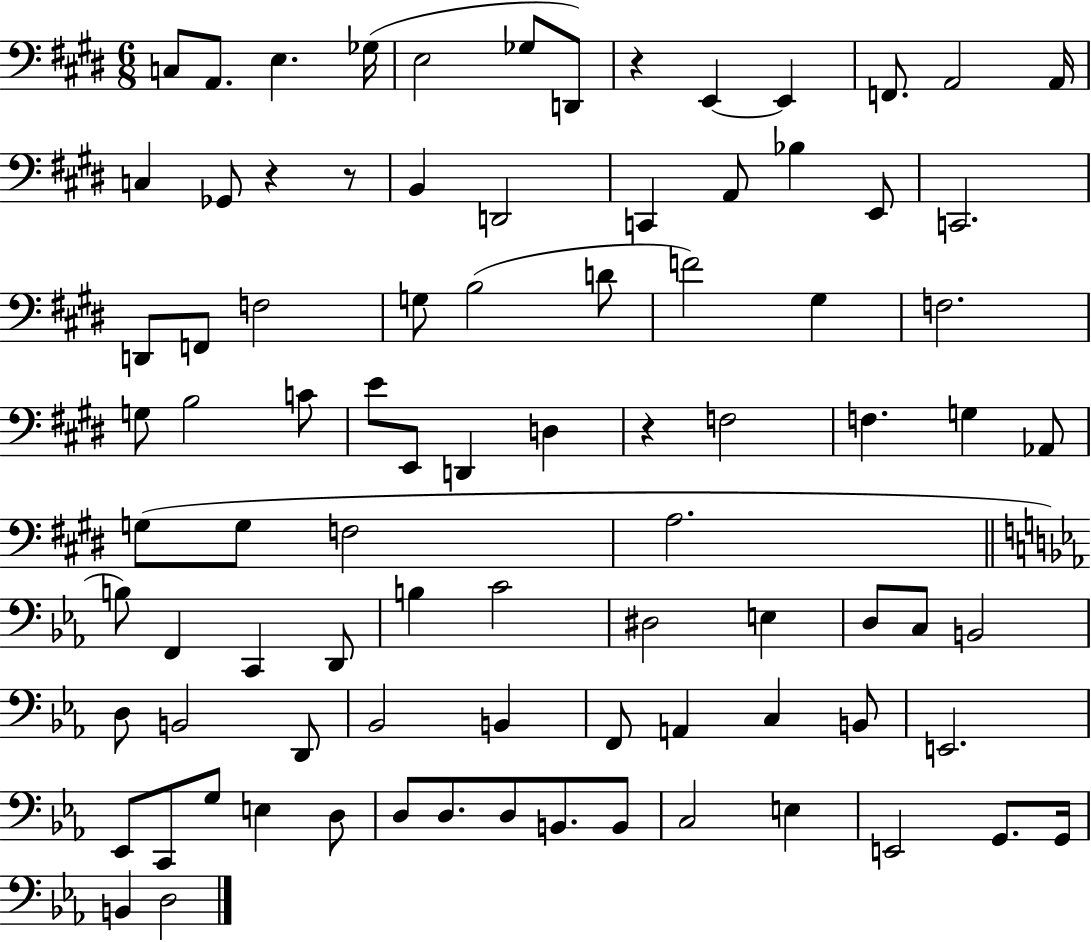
{
  \clef bass
  \numericTimeSignature
  \time 6/8
  \key e \major
  c8 a,8. e4. ges16( | e2 ges8 d,8) | r4 e,4~ e,4 | f,8. a,2 a,16 | \break c4 ges,8 r4 r8 | b,4 d,2 | c,4 a,8 bes4 e,8 | c,2. | \break d,8 f,8 f2 | g8 b2( d'8 | f'2) gis4 | f2. | \break g8 b2 c'8 | e'8 e,8 d,4 d4 | r4 f2 | f4. g4 aes,8 | \break g8( g8 f2 | a2. | \bar "||" \break \key c \minor b8) f,4 c,4 d,8 | b4 c'2 | dis2 e4 | d8 c8 b,2 | \break d8 b,2 d,8 | bes,2 b,4 | f,8 a,4 c4 b,8 | e,2. | \break ees,8 c,8 g8 e4 d8 | d8 d8. d8 b,8. b,8 | c2 e4 | e,2 g,8. g,16 | \break b,4 d2 | \bar "|."
}